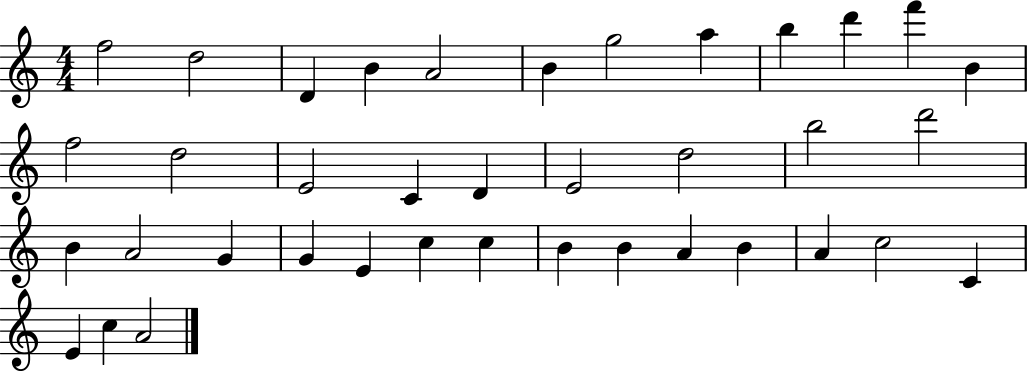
F5/h D5/h D4/q B4/q A4/h B4/q G5/h A5/q B5/q D6/q F6/q B4/q F5/h D5/h E4/h C4/q D4/q E4/h D5/h B5/h D6/h B4/q A4/h G4/q G4/q E4/q C5/q C5/q B4/q B4/q A4/q B4/q A4/q C5/h C4/q E4/q C5/q A4/h